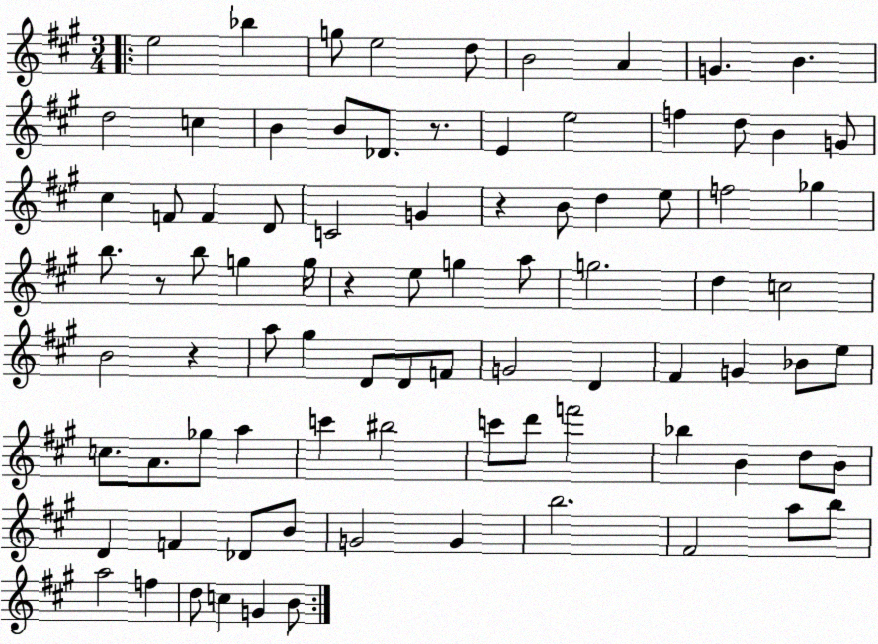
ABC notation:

X:1
T:
M:3/4
L:1/8
K:A
|: e4 _b2 | =g e4 d | B4 A2 | =G3 B3 |
d4 =c2 | B2 B _D3/2 z3/2 | E2 e4 | =f2 d B2 =G |
c2 =F =F2 D | =C4 =G2 | z2 B d2 e | =f4 _g2 |
b3/2 z b =g2 =g/2 | z2 e =g2 a | =g6 | d2 =c4 |
B4 z2 | a g2 D D =F | =G4 D2 | F2 =G2 _B e |
=c3/2 A3/2 _g a2 | =c'2 ^b4 | =c' d' =f'4 | _b2 =B2 d =B |
D2 =F2 _D B | =G4 =G2 | b6 | F4 a b |
a4 =f2 | d =c2 =G2 B :|